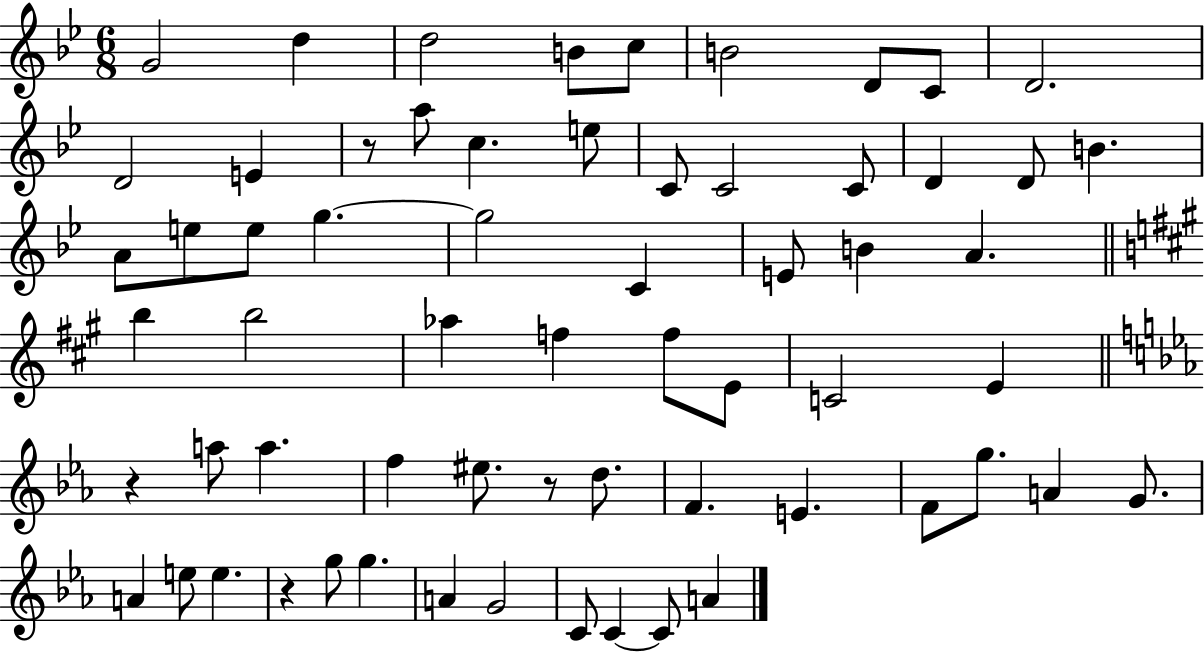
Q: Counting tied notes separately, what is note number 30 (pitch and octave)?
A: B5